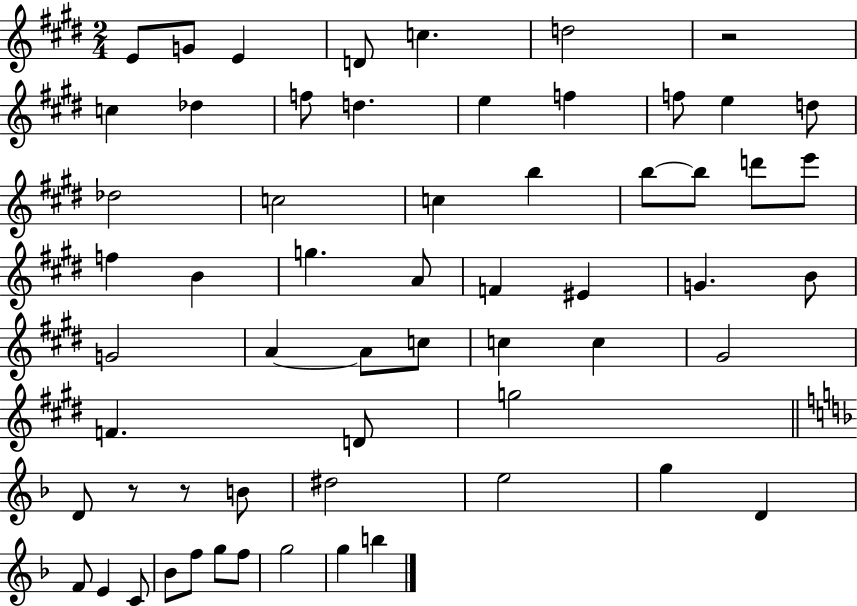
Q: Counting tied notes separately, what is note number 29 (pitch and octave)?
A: E#4